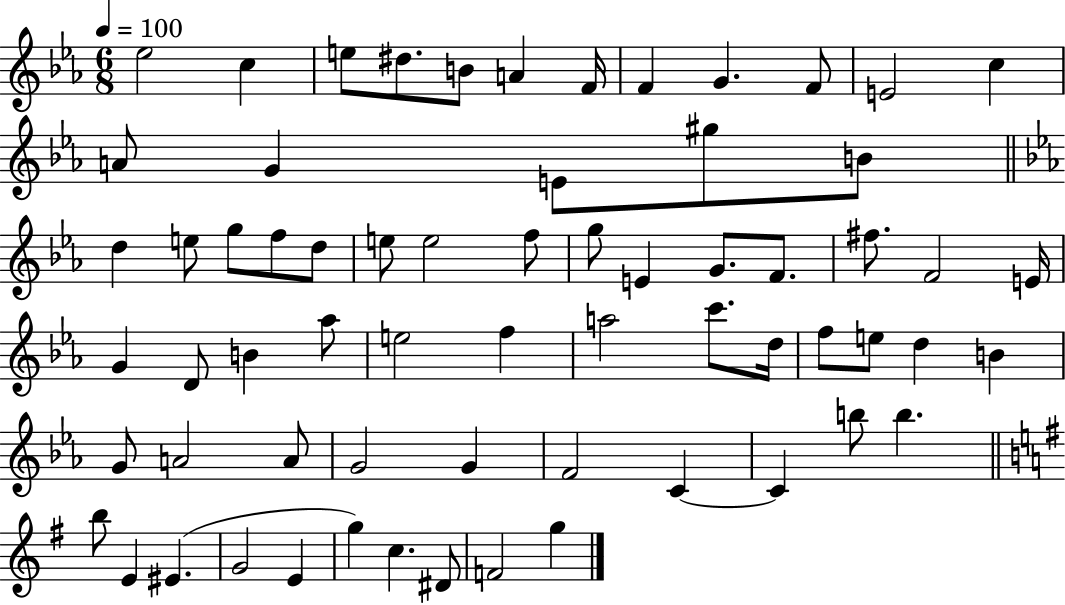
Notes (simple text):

Eb5/h C5/q E5/e D#5/e. B4/e A4/q F4/s F4/q G4/q. F4/e E4/h C5/q A4/e G4/q E4/e G#5/e B4/e D5/q E5/e G5/e F5/e D5/e E5/e E5/h F5/e G5/e E4/q G4/e. F4/e. F#5/e. F4/h E4/s G4/q D4/e B4/q Ab5/e E5/h F5/q A5/h C6/e. D5/s F5/e E5/e D5/q B4/q G4/e A4/h A4/e G4/h G4/q F4/h C4/q C4/q B5/e B5/q. B5/e E4/q E#4/q. G4/h E4/q G5/q C5/q. D#4/e F4/h G5/q